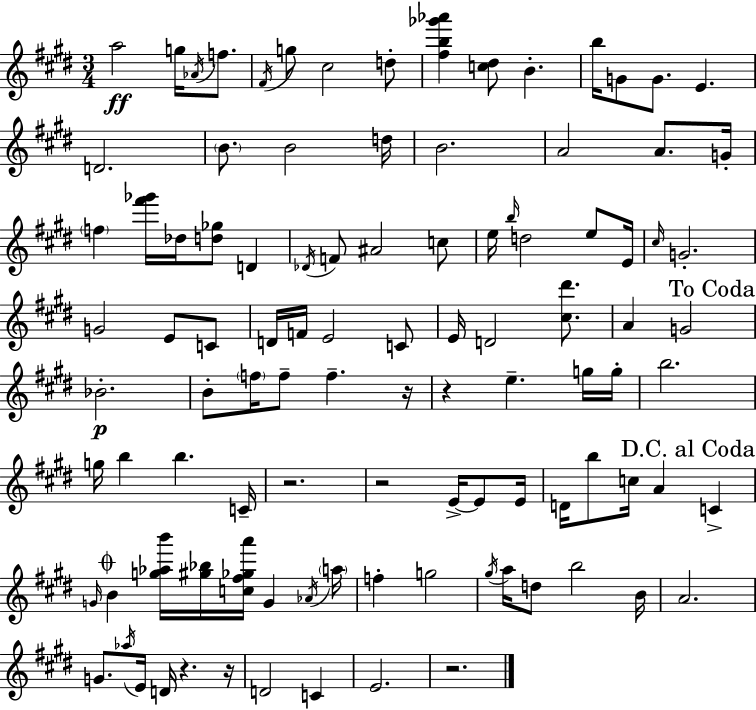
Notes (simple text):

A5/h G5/s {Ab4/s} F5/e. {F#4/s} G5/e C#5/h D5/e [F#5,B5,Gb6,Ab6]/q [C5,D#5]/e B4/q. B5/s G4/e G4/e. E4/q. D4/h. B4/e. B4/h D5/s B4/h. A4/h A4/e. G4/s F5/q [F#6,Gb6]/s Db5/s [D5,Gb5]/e D4/q {Db4/s} F4/e A#4/h C5/e E5/s {B5/s} D5/h E5/e E4/s {C#5/s} G4/h. G4/h E4/e C4/e D4/s F4/s E4/h C4/e E4/s D4/h [C#5,D#6]/e. A4/q G4/h Bb4/h. B4/e F5/s F5/e F5/q. R/s R/q E5/q. G5/s G5/s B5/h. G5/s B5/q B5/q. C4/s R/h. R/h E4/s E4/e E4/s D4/s B5/e C5/s A4/q C4/q {G4/s} B4/q [G5,Ab5,B6]/s [G#5,Bb5]/s [C5,F#5,Gb5,A6]/s G4/q {Ab4/s} A5/s F5/q G5/h {G#5/s} A5/s D5/e B5/h B4/s A4/h. G4/e. {Ab5/s} E4/s D4/s R/q. R/s D4/h C4/q E4/h. R/h.